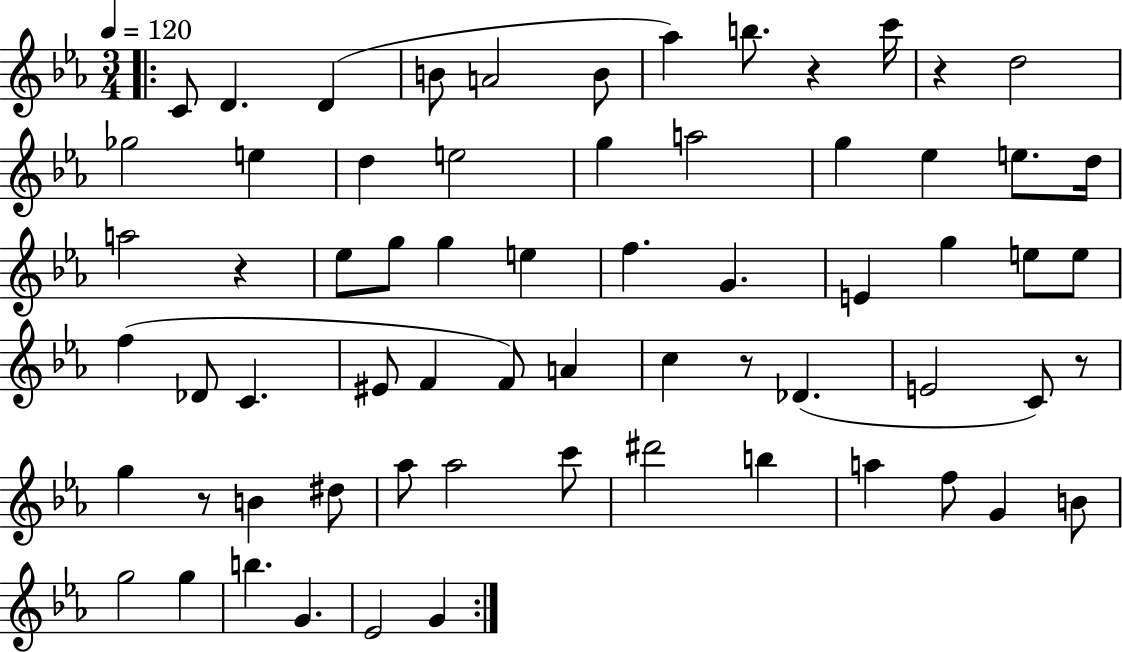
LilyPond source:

{
  \clef treble
  \numericTimeSignature
  \time 3/4
  \key ees \major
  \tempo 4 = 120
  \repeat volta 2 { \bar ".|:" c'8 d'4. d'4( | b'8 a'2 b'8 | aes''4) b''8. r4 c'''16 | r4 d''2 | \break ges''2 e''4 | d''4 e''2 | g''4 a''2 | g''4 ees''4 e''8. d''16 | \break a''2 r4 | ees''8 g''8 g''4 e''4 | f''4. g'4. | e'4 g''4 e''8 e''8 | \break f''4( des'8 c'4. | eis'8 f'4 f'8) a'4 | c''4 r8 des'4.( | e'2 c'8) r8 | \break g''4 r8 b'4 dis''8 | aes''8 aes''2 c'''8 | dis'''2 b''4 | a''4 f''8 g'4 b'8 | \break g''2 g''4 | b''4. g'4. | ees'2 g'4 | }
}